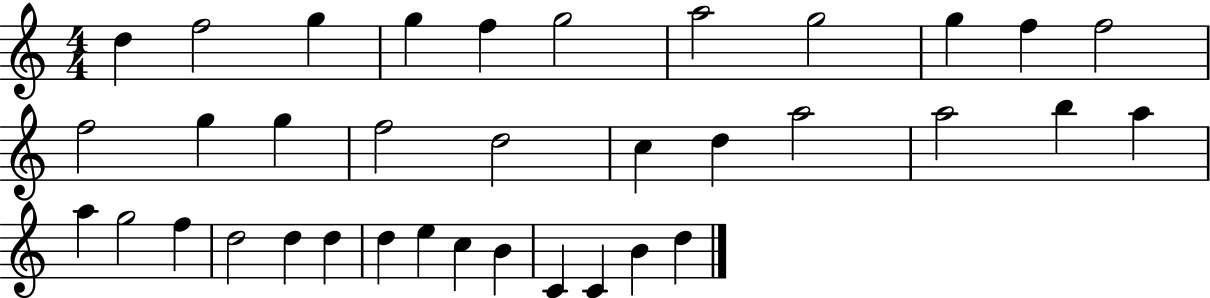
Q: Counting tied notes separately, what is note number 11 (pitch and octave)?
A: F5